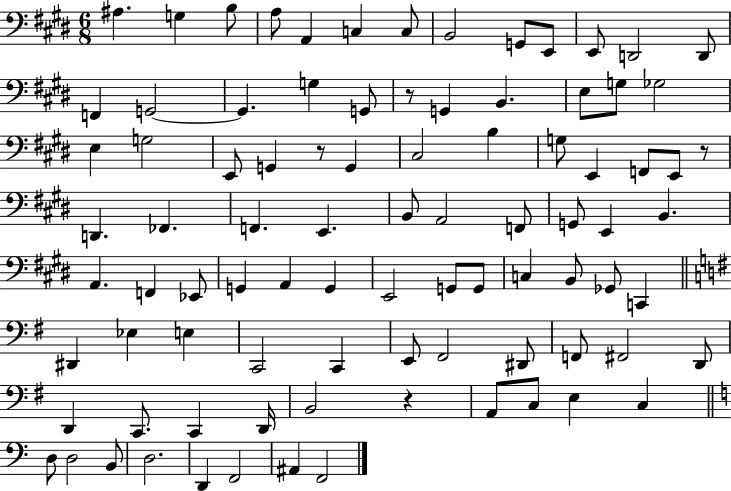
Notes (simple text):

A#3/q. G3/q B3/e A3/e A2/q C3/q C3/e B2/h G2/e E2/e E2/e D2/h D2/e F2/q G2/h G2/q. G3/q G2/e R/e G2/q B2/q. E3/e G3/e Gb3/h E3/q G3/h E2/e G2/q R/e G2/q C#3/h B3/q G3/e E2/q F2/e E2/e R/e D2/q. Fb2/q. F2/q. E2/q. B2/e A2/h F2/e G2/e E2/q B2/q. A2/q. F2/q Eb2/e G2/q A2/q G2/q E2/h G2/e G2/e C3/q B2/e Gb2/e C2/q D#2/q Eb3/q E3/q C2/h C2/q E2/e F#2/h D#2/e F2/e F#2/h D2/e D2/q C2/e. C2/q D2/s B2/h R/q A2/e C3/e E3/q C3/q D3/e D3/h B2/e D3/h. D2/q F2/h A#2/q F2/h